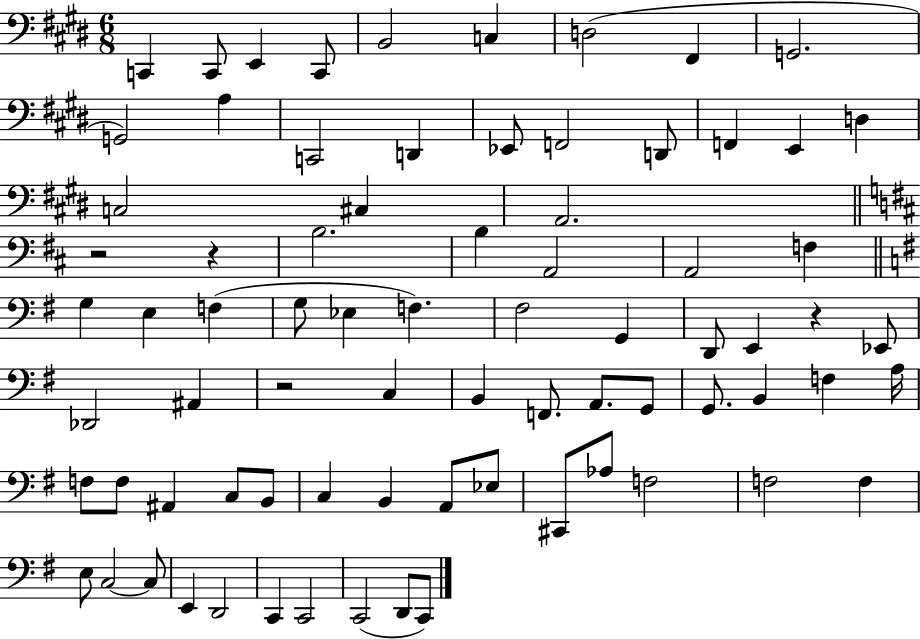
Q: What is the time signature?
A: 6/8